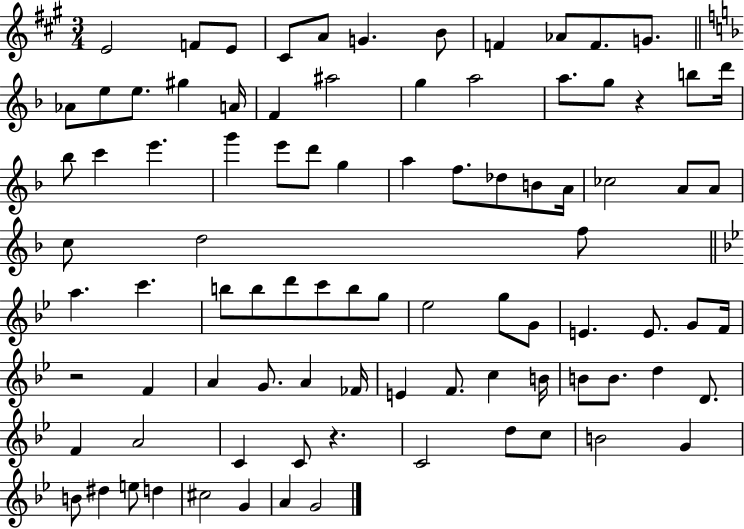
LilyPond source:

{
  \clef treble
  \numericTimeSignature
  \time 3/4
  \key a \major
  e'2 f'8 e'8 | cis'8 a'8 g'4. b'8 | f'4 aes'8 f'8. g'8. | \bar "||" \break \key d \minor aes'8 e''8 e''8. gis''4 a'16 | f'4 ais''2 | g''4 a''2 | a''8. g''8 r4 b''8 d'''16 | \break bes''8 c'''4 e'''4. | g'''4 e'''8 d'''8 g''4 | a''4 f''8. des''8 b'8 a'16 | ces''2 a'8 a'8 | \break c''8 d''2 f''8 | \bar "||" \break \key bes \major a''4. c'''4. | b''8 b''8 d'''8 c'''8 b''8 g''8 | ees''2 g''8 g'8 | e'4. e'8. g'8 f'16 | \break r2 f'4 | a'4 g'8. a'4 fes'16 | e'4 f'8. c''4 b'16 | b'8 b'8. d''4 d'8. | \break f'4 a'2 | c'4 c'8 r4. | c'2 d''8 c''8 | b'2 g'4 | \break b'8 dis''4 e''8 d''4 | cis''2 g'4 | a'4 g'2 | \bar "|."
}